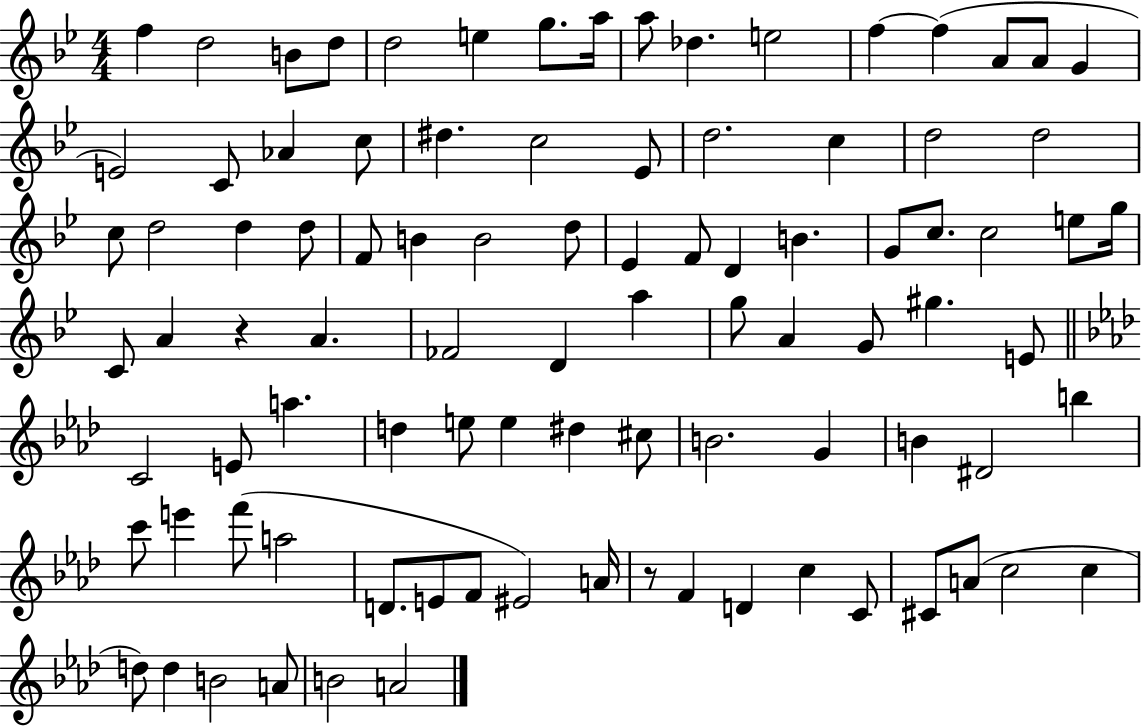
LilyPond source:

{
  \clef treble
  \numericTimeSignature
  \time 4/4
  \key bes \major
  f''4 d''2 b'8 d''8 | d''2 e''4 g''8. a''16 | a''8 des''4. e''2 | f''4~ f''4( a'8 a'8 g'4 | \break e'2) c'8 aes'4 c''8 | dis''4. c''2 ees'8 | d''2. c''4 | d''2 d''2 | \break c''8 d''2 d''4 d''8 | f'8 b'4 b'2 d''8 | ees'4 f'8 d'4 b'4. | g'8 c''8. c''2 e''8 g''16 | \break c'8 a'4 r4 a'4. | fes'2 d'4 a''4 | g''8 a'4 g'8 gis''4. e'8 | \bar "||" \break \key f \minor c'2 e'8 a''4. | d''4 e''8 e''4 dis''4 cis''8 | b'2. g'4 | b'4 dis'2 b''4 | \break c'''8 e'''4 f'''8( a''2 | d'8. e'8 f'8 eis'2) a'16 | r8 f'4 d'4 c''4 c'8 | cis'8 a'8( c''2 c''4 | \break d''8) d''4 b'2 a'8 | b'2 a'2 | \bar "|."
}